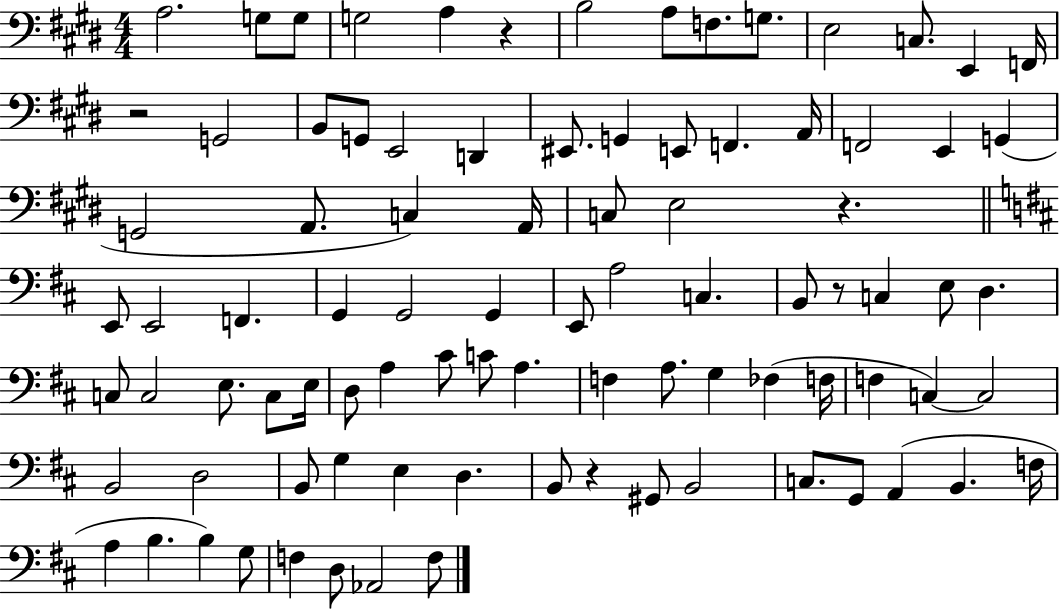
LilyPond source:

{
  \clef bass
  \numericTimeSignature
  \time 4/4
  \key e \major
  a2. g8 g8 | g2 a4 r4 | b2 a8 f8. g8. | e2 c8. e,4 f,16 | \break r2 g,2 | b,8 g,8 e,2 d,4 | eis,8. g,4 e,8 f,4. a,16 | f,2 e,4 g,4( | \break g,2 a,8. c4) a,16 | c8 e2 r4. | \bar "||" \break \key d \major e,8 e,2 f,4. | g,4 g,2 g,4 | e,8 a2 c4. | b,8 r8 c4 e8 d4. | \break c8 c2 e8. c8 e16 | d8 a4 cis'8 c'8 a4. | f4 a8. g4 fes4( f16 | f4 c4~) c2 | \break b,2 d2 | b,8 g4 e4 d4. | b,8 r4 gis,8 b,2 | c8. g,8 a,4( b,4. f16 | \break a4 b4. b4) g8 | f4 d8 aes,2 f8 | \bar "|."
}